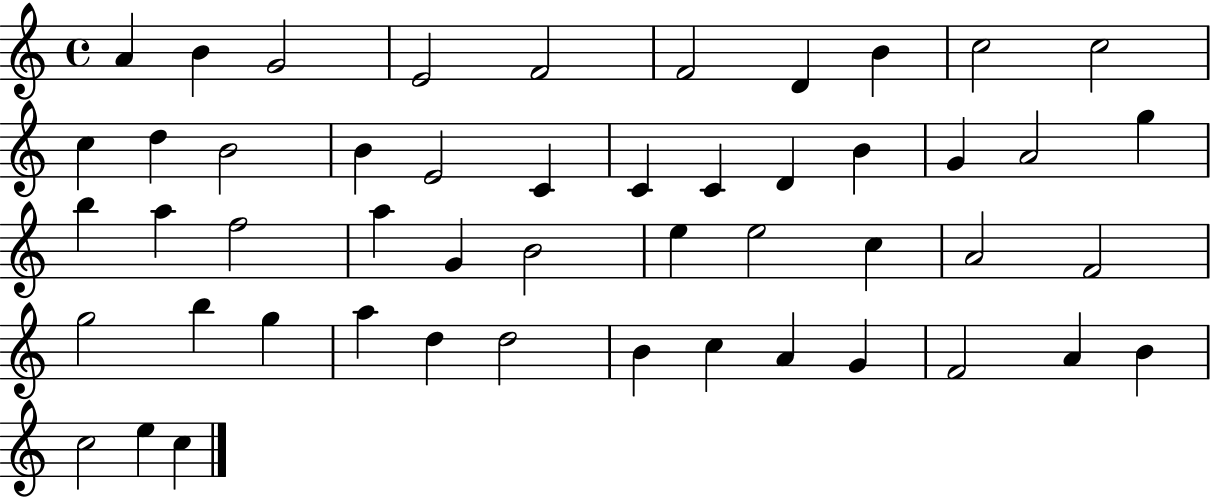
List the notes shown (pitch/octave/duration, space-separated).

A4/q B4/q G4/h E4/h F4/h F4/h D4/q B4/q C5/h C5/h C5/q D5/q B4/h B4/q E4/h C4/q C4/q C4/q D4/q B4/q G4/q A4/h G5/q B5/q A5/q F5/h A5/q G4/q B4/h E5/q E5/h C5/q A4/h F4/h G5/h B5/q G5/q A5/q D5/q D5/h B4/q C5/q A4/q G4/q F4/h A4/q B4/q C5/h E5/q C5/q